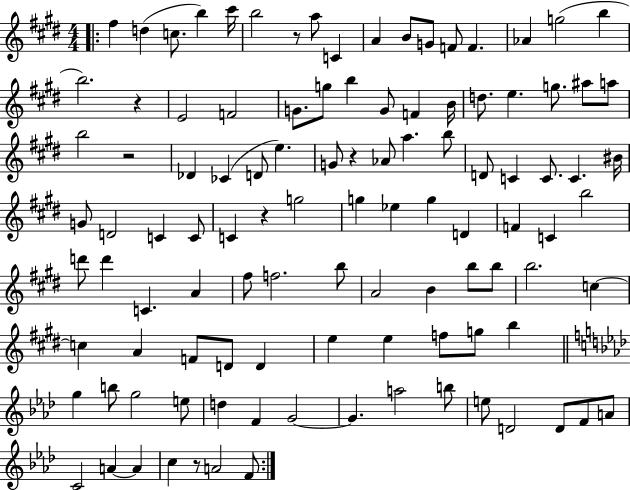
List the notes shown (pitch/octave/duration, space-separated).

F#5/q D5/q C5/e. B5/q C#6/s B5/h R/e A5/e C4/q A4/q B4/e G4/e F4/e F4/q. Ab4/q G5/h B5/q B5/h. R/q E4/h F4/h G4/e. G5/e B5/q G4/e F4/q B4/s D5/e. E5/q. G5/e. A#5/e A5/e B5/h R/h Db4/q Cb4/q D4/e E5/q. G4/e R/q Ab4/e A5/q. B5/e D4/e C4/q C4/e. C4/q. B#4/s G4/e D4/h C4/q C4/e C4/q R/q G5/h G5/q Eb5/q G5/q D4/q F4/q C4/q B5/h D6/e D6/q C4/q. A4/q F#5/e F5/h. B5/e A4/h B4/q B5/e B5/e B5/h. C5/q C5/q A4/q F4/e D4/e D4/q E5/q E5/q F5/e G5/e B5/q G5/q B5/e G5/h E5/e D5/q F4/q G4/h G4/q. A5/h B5/e E5/e D4/h D4/e F4/e A4/e C4/h A4/q A4/q C5/q R/e A4/h F4/e